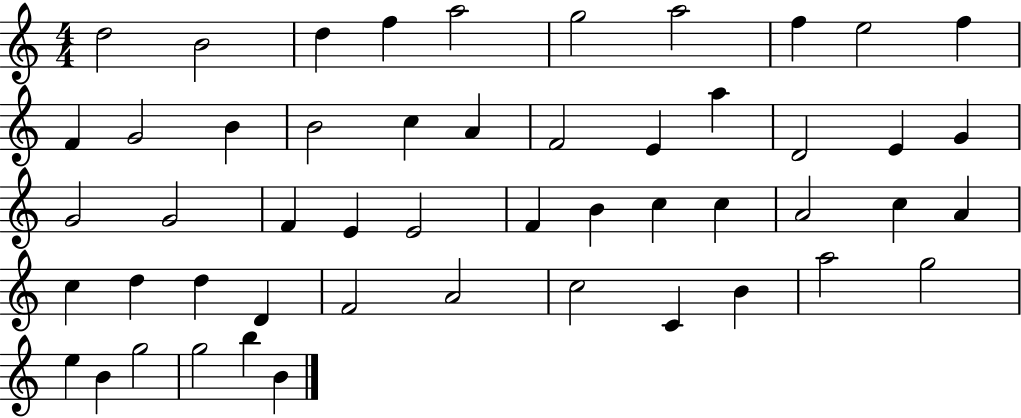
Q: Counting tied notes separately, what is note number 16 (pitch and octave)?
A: A4